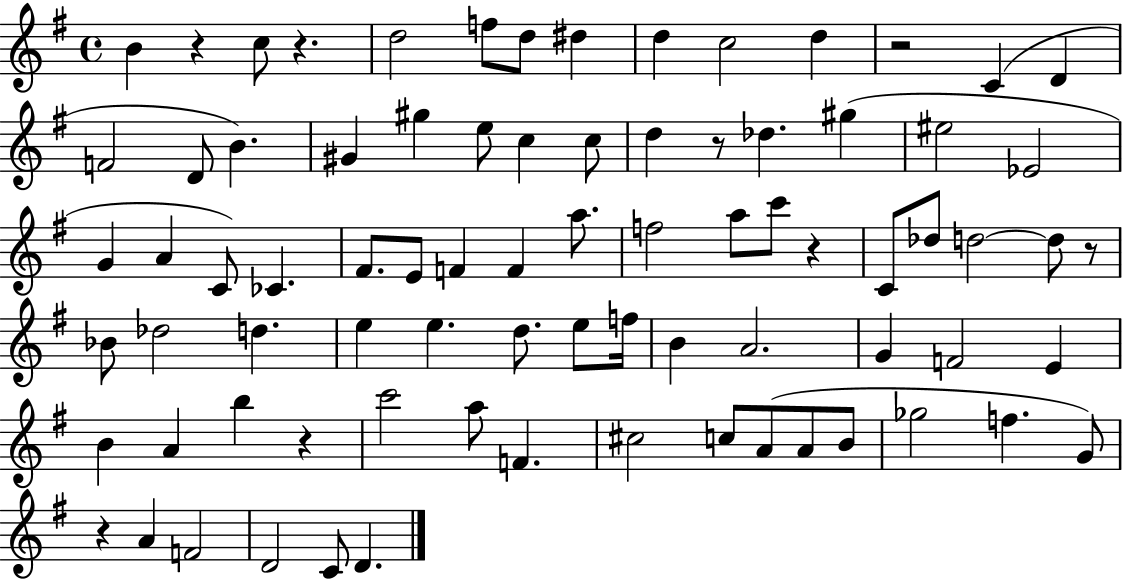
B4/q R/q C5/e R/q. D5/h F5/e D5/e D#5/q D5/q C5/h D5/q R/h C4/q D4/q F4/h D4/e B4/q. G#4/q G#5/q E5/e C5/q C5/e D5/q R/e Db5/q. G#5/q E#5/h Eb4/h G4/q A4/q C4/e Cb4/q. F#4/e. E4/e F4/q F4/q A5/e. F5/h A5/e C6/e R/q C4/e Db5/e D5/h D5/e R/e Bb4/e Db5/h D5/q. E5/q E5/q. D5/e. E5/e F5/s B4/q A4/h. G4/q F4/h E4/q B4/q A4/q B5/q R/q C6/h A5/e F4/q. C#5/h C5/e A4/e A4/e B4/e Gb5/h F5/q. G4/e R/q A4/q F4/h D4/h C4/e D4/q.